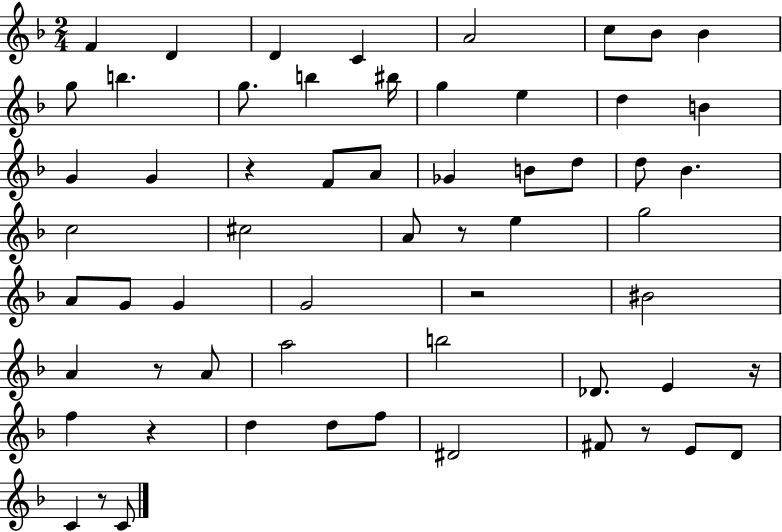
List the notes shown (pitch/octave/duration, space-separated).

F4/q D4/q D4/q C4/q A4/h C5/e Bb4/e Bb4/q G5/e B5/q. G5/e. B5/q B#5/s G5/q E5/q D5/q B4/q G4/q G4/q R/q F4/e A4/e Gb4/q B4/e D5/e D5/e Bb4/q. C5/h C#5/h A4/e R/e E5/q G5/h A4/e G4/e G4/q G4/h R/h B#4/h A4/q R/e A4/e A5/h B5/h Db4/e. E4/q R/s F5/q R/q D5/q D5/e F5/e D#4/h F#4/e R/e E4/e D4/e C4/q R/e C4/e